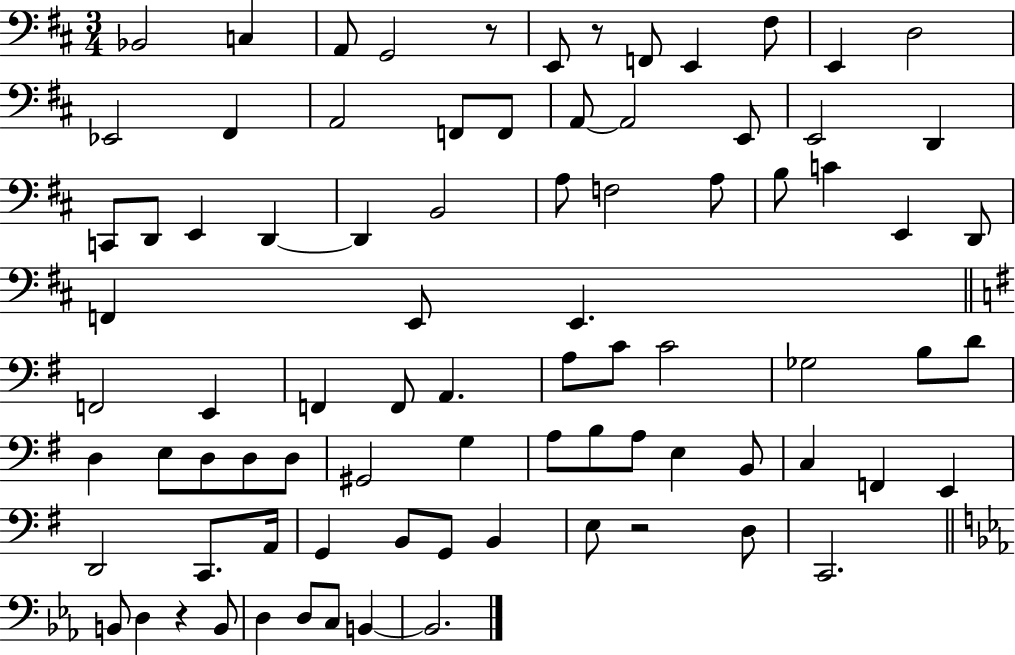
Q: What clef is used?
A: bass